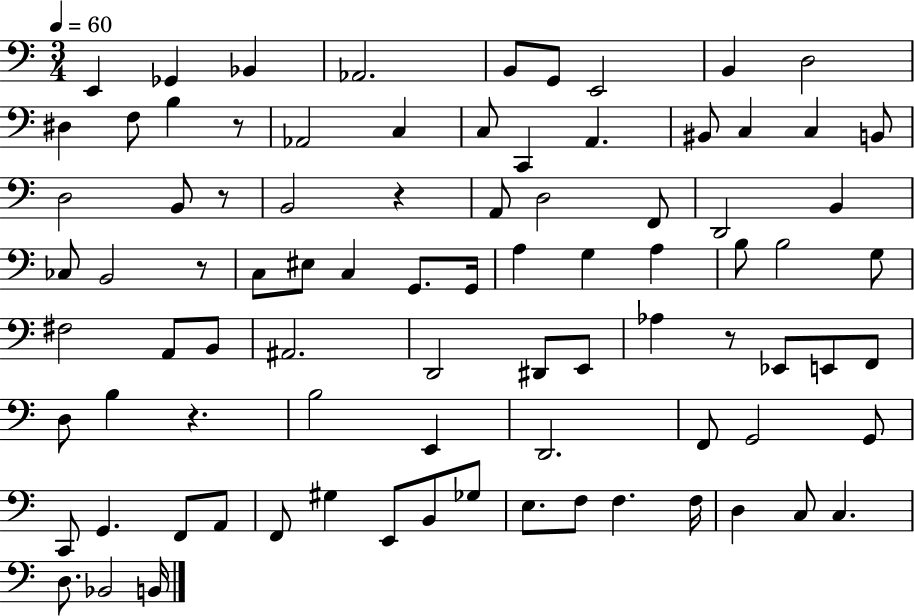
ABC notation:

X:1
T:
M:3/4
L:1/8
Q:1/4=60
K:C clef=bass
E,,2 _G,,2 _B,,2 | _A,,6 | B,, G,, E,,4 | B,,2 D,4 |
^D,2 F, B,2 z | _A,,4 C,2 | C, C,,2 A,,3 | ^B,, C,2 C,2 =B,, |
D,4 B,, z | B,,4 z2 | A,, D,4 F,, | D,,4 B,,2 |
_C, B,,4 z | C, ^E, C,2 G,,3/2 G,,/2 | A,2 G,2 A,2 | B, B,4 G, |
^F,4 A,, B,, | ^A,,6 | D,,4 ^D,, E,, | _A,2 z _E,, =E,, F,, |
D, B,2 z3 | B,4 E,,2 | D,,6 | F,, G,,4 G,, |
C,, G,,3 F,, A,, | F,, ^G,2 E,, B,, _G, | E,3/2 F, F,3 F,/2 | D,2 C, C,3 |
D,3/2 _B,,4 =B,,/2 |]